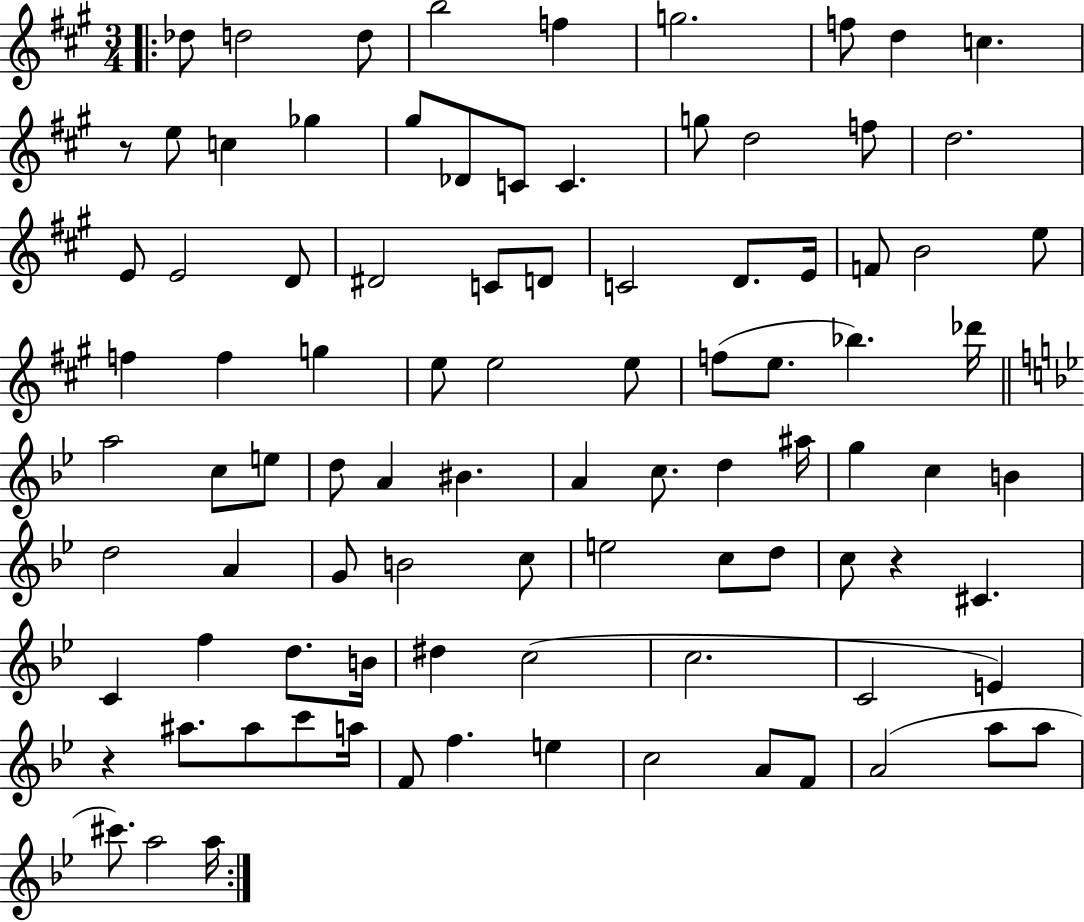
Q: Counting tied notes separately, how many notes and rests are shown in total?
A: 93